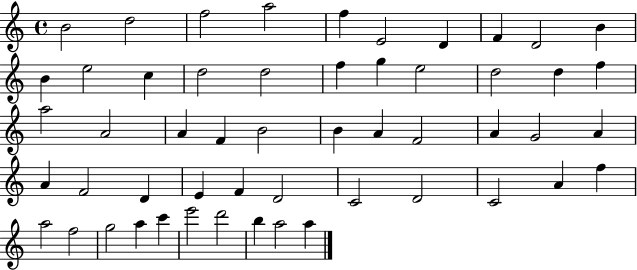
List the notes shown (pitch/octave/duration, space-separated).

B4/h D5/h F5/h A5/h F5/q E4/h D4/q F4/q D4/h B4/q B4/q E5/h C5/q D5/h D5/h F5/q G5/q E5/h D5/h D5/q F5/q A5/h A4/h A4/q F4/q B4/h B4/q A4/q F4/h A4/q G4/h A4/q A4/q F4/h D4/q E4/q F4/q D4/h C4/h D4/h C4/h A4/q F5/q A5/h F5/h G5/h A5/q C6/q E6/h D6/h B5/q A5/h A5/q